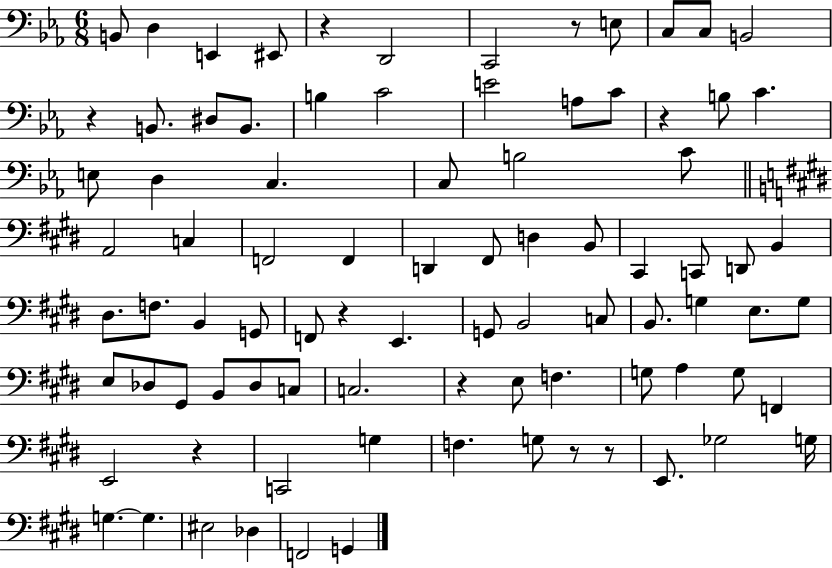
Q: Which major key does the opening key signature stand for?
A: Eb major